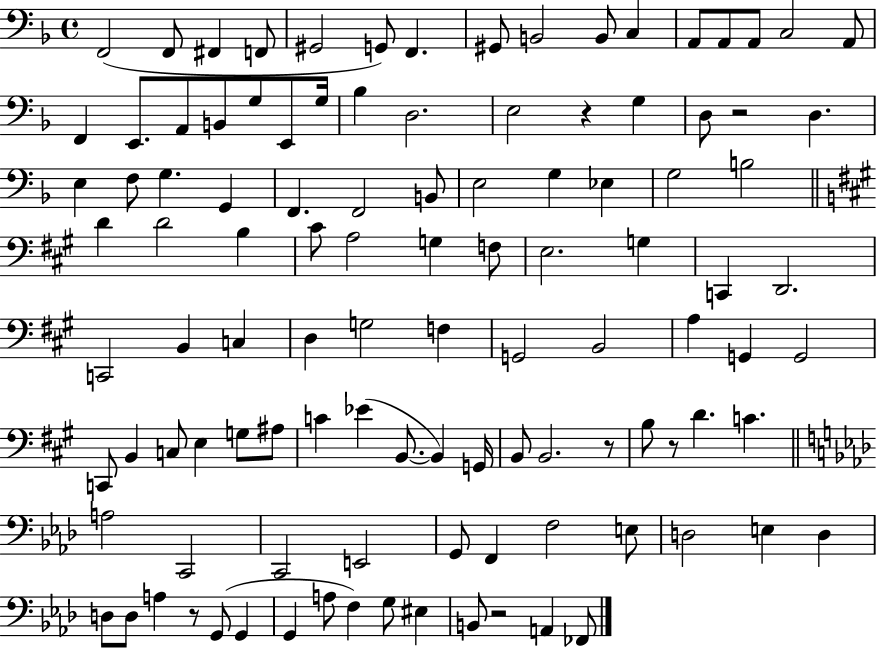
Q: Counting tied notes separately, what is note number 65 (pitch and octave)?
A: B2